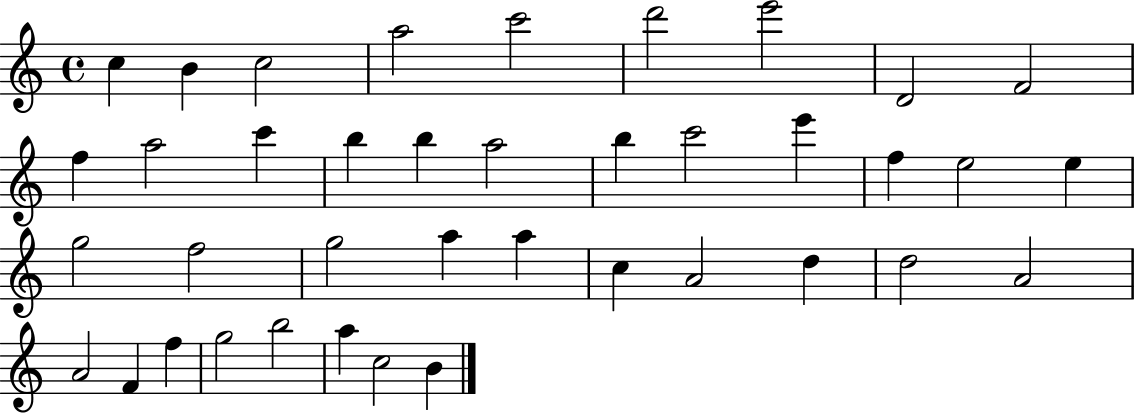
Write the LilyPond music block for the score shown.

{
  \clef treble
  \time 4/4
  \defaultTimeSignature
  \key c \major
  c''4 b'4 c''2 | a''2 c'''2 | d'''2 e'''2 | d'2 f'2 | \break f''4 a''2 c'''4 | b''4 b''4 a''2 | b''4 c'''2 e'''4 | f''4 e''2 e''4 | \break g''2 f''2 | g''2 a''4 a''4 | c''4 a'2 d''4 | d''2 a'2 | \break a'2 f'4 f''4 | g''2 b''2 | a''4 c''2 b'4 | \bar "|."
}